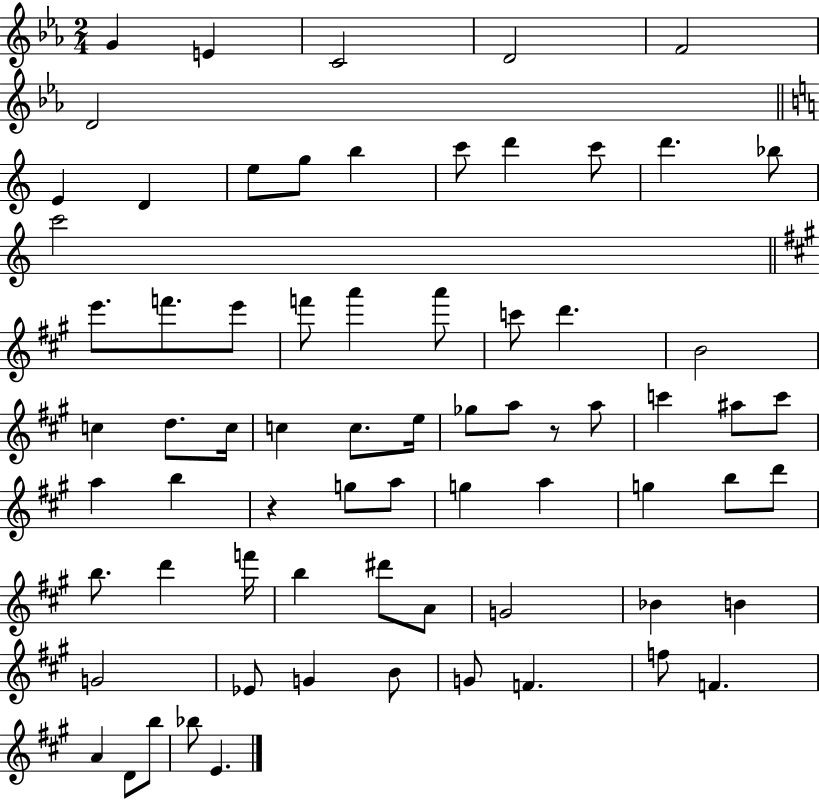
G4/q E4/q C4/h D4/h F4/h D4/h E4/q D4/q E5/e G5/e B5/q C6/e D6/q C6/e D6/q. Bb5/e C6/h E6/e. F6/e. E6/e F6/e A6/q A6/e C6/e D6/q. B4/h C5/q D5/e. C5/s C5/q C5/e. E5/s Gb5/e A5/e R/e A5/e C6/q A#5/e C6/e A5/q B5/q R/q G5/e A5/e G5/q A5/q G5/q B5/e D6/e B5/e. D6/q F6/s B5/q D#6/e A4/e G4/h Bb4/q B4/q G4/h Eb4/e G4/q B4/e G4/e F4/q. F5/e F4/q. A4/q D4/e B5/e Bb5/e E4/q.